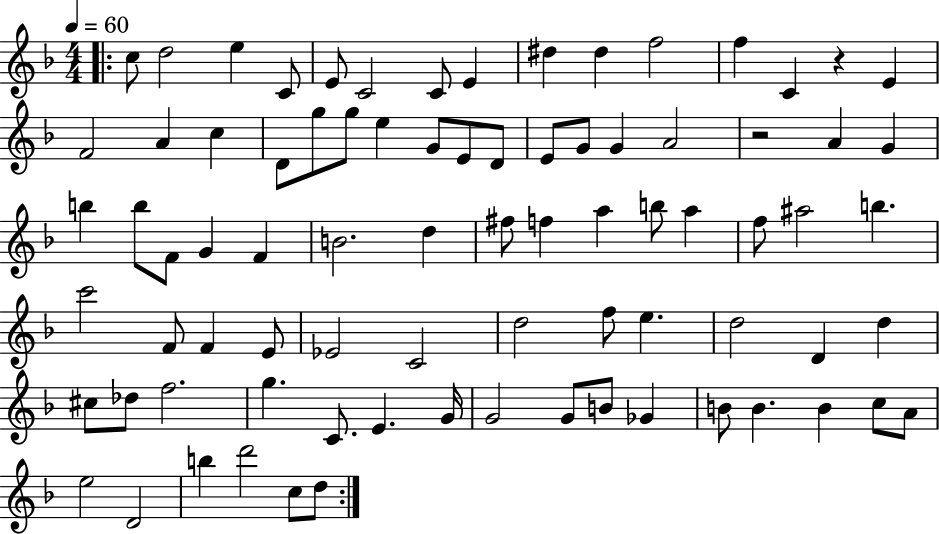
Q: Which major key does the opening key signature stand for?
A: F major